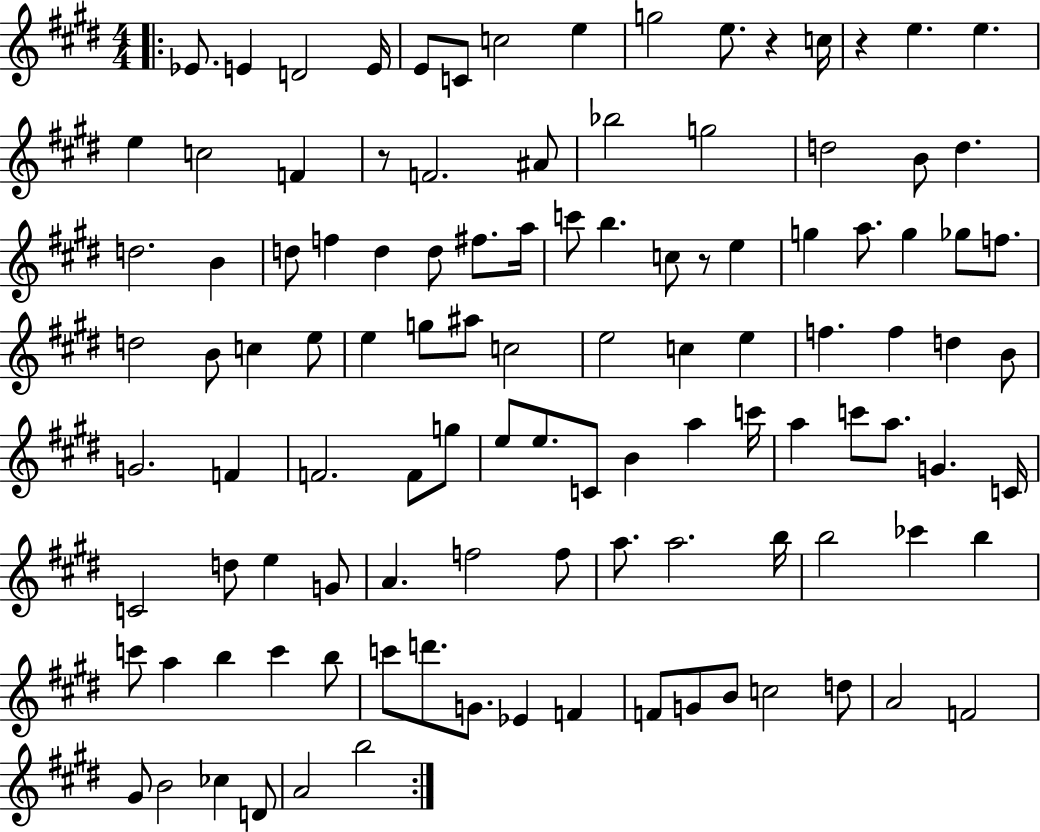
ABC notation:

X:1
T:
M:4/4
L:1/8
K:E
|: _E3/2 =E2 =D4 =E/2 | E =C =c4 e2 | =g4 e3/2 z2 =c/2 | z2 e3 e3 |
e2 =c4 =F2 | z =F6 ^A | _b4 =g4 | =d4 B =d3 |
=d6 B2 | =d =f2 =d2 =d ^f3/2 a/2 | =c' b3 =c z e2 | =g2 a3/2 =g2 _g =f3/2 |
=d4 B =c2 e | e2 =g ^a =c4 | e4 =c2 e2 | =f3 =f2 =d2 B |
=G6 =F2 | =F6 =F =g | e e3/2 =C B2 a2 =c'/2 | a2 =c' a3/2 =G3 =C/2 |
=C4 =d e2 =G | A3 =f4 =f | a3/2 a6 b/2 | b4 _c'2 b2 |
=c' a2 b2 =c'2 b | =c' =d'3/2 =G3/2 _E2 =F2 | =F =G B =c4 =d | A4 =F4 |
G B4 _c2 =D | A4 b4 :|